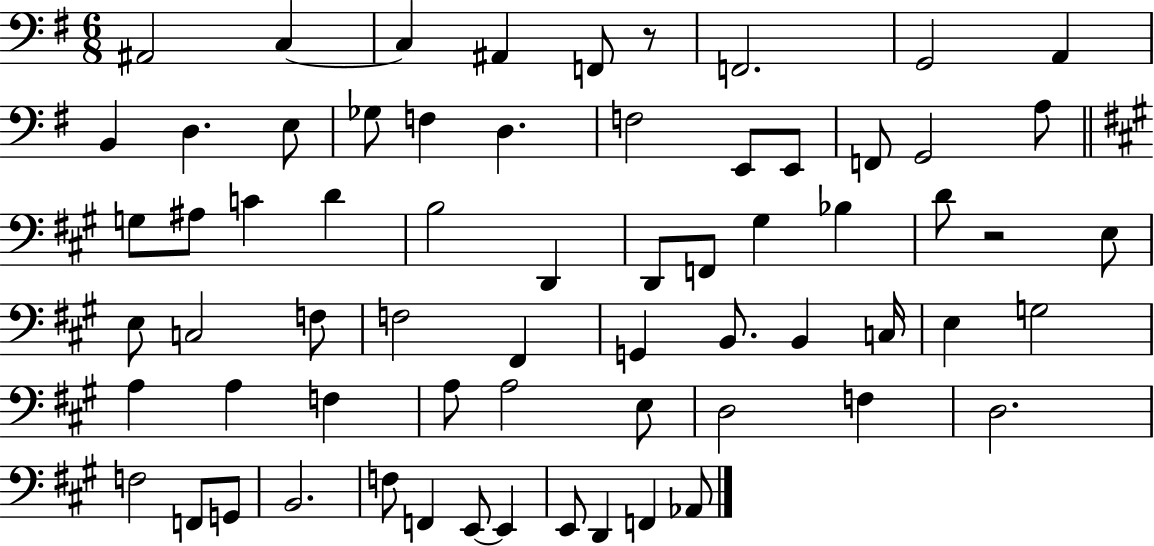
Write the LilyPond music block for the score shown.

{
  \clef bass
  \numericTimeSignature
  \time 6/8
  \key g \major
  ais,2 c4~ | c4 ais,4 f,8 r8 | f,2. | g,2 a,4 | \break b,4 d4. e8 | ges8 f4 d4. | f2 e,8 e,8 | f,8 g,2 a8 | \break \bar "||" \break \key a \major g8 ais8 c'4 d'4 | b2 d,4 | d,8 f,8 gis4 bes4 | d'8 r2 e8 | \break e8 c2 f8 | f2 fis,4 | g,4 b,8. b,4 c16 | e4 g2 | \break a4 a4 f4 | a8 a2 e8 | d2 f4 | d2. | \break f2 f,8 g,8 | b,2. | f8 f,4 e,8~ e,4 | e,8 d,4 f,4 aes,8 | \break \bar "|."
}